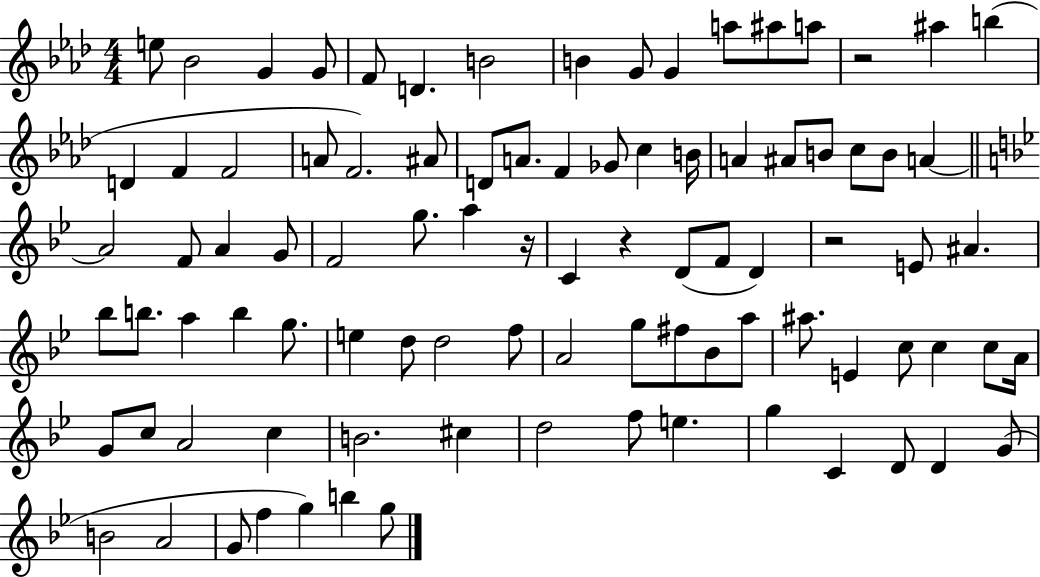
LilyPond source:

{
  \clef treble
  \numericTimeSignature
  \time 4/4
  \key aes \major
  e''8 bes'2 g'4 g'8 | f'8 d'4. b'2 | b'4 g'8 g'4 a''8 ais''8 a''8 | r2 ais''4 b''4( | \break d'4 f'4 f'2 | a'8 f'2.) ais'8 | d'8 a'8. f'4 ges'8 c''4 b'16 | a'4 ais'8 b'8 c''8 b'8 a'4~ | \break \bar "||" \break \key bes \major a'2 f'8 a'4 g'8 | f'2 g''8. a''4 r16 | c'4 r4 d'8( f'8 d'4) | r2 e'8 ais'4. | \break bes''8 b''8. a''4 b''4 g''8. | e''4 d''8 d''2 f''8 | a'2 g''8 fis''8 bes'8 a''8 | ais''8. e'4 c''8 c''4 c''8 a'16 | \break g'8 c''8 a'2 c''4 | b'2. cis''4 | d''2 f''8 e''4. | g''4 c'4 d'8 d'4 g'8( | \break b'2 a'2 | g'8 f''4 g''4) b''4 g''8 | \bar "|."
}